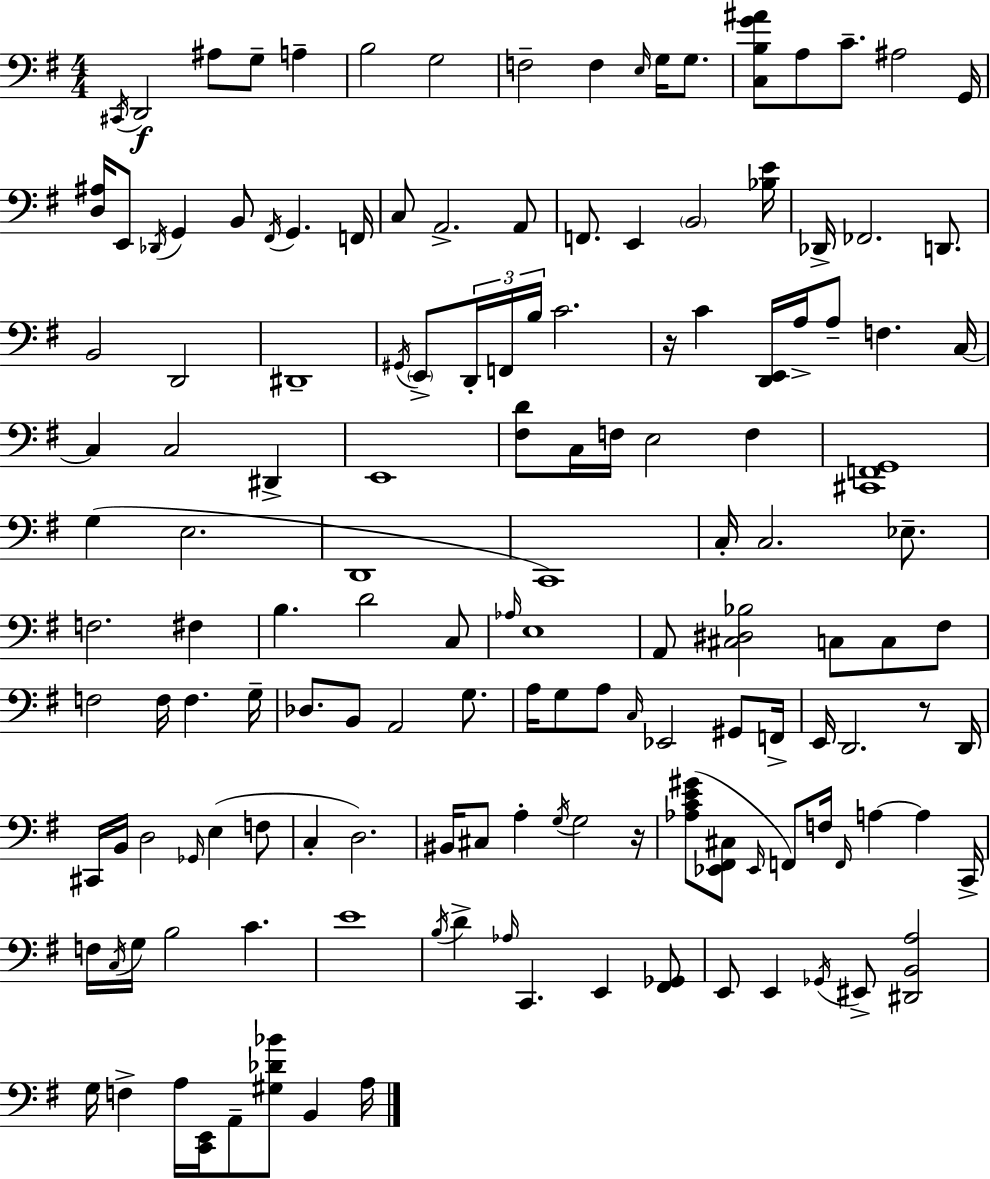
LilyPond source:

{
  \clef bass
  \numericTimeSignature
  \time 4/4
  \key e \minor
  \acciaccatura { cis,16 }\f d,2 ais8 g8-- a4-- | b2 g2 | f2-- f4 \grace { e16 } g16 g8. | <c b g' ais'>8 a8 c'8.-- ais2 g,16 | \break <d ais>16 e,8 \acciaccatura { des,16 } g,4 b,8 \acciaccatura { fis,16 } g,4. f,16 | c8 a,2.-> a,8 | f,8. e,4 \parenthesize b,2 <bes e'>16 | des,16-> fes,2. d,8. | \break b,2 d,2 | dis,1-- | \acciaccatura { gis,16 } \parenthesize e,8-> \tuplet 3/2 { d,16-. f,16 b16 } c'2. | r16 c'4 <d, e,>16 a16-> a8-- f4. c16~ | \break c4 c2 dis,4-> | e,1 | <fis d'>8 c16 f16 e2 f4 | <cis, f, g,>1 | \break g4( e2. | d,1 | c,1) | c16-. c2. ees8.-- | \break f2. fis4 | b4. d'2 c8 | \grace { aes16 } e1 | a,8 <cis dis bes>2 c8 c8 fis8 | \break f2 f16 f4. g16-- | des8. b,8 a,2 g8. | a16 g8 a8 \grace { c16 } ees,2 gis,8 f,16-> | e,16 d,2. r8 d,16 | \break cis,16 b,16 d2 \grace { ges,16 } e4( f8 | c4-. d2.) | bis,16 cis8 a4-. \acciaccatura { g16 } g2 r16 | <aes c' e' gis'>8( <ees, fis, cis>8 \grace { ees,16 } f,8) f16 \grace { f,16 } a4~ a4 c,16-> | \break f16 \acciaccatura { c16 } g16 b2 c'4. | e'1 | \acciaccatura { b16 } d'4-> \grace { aes16 } c,4. e,4 <fis, ges,>8 | e,8 e,4 \acciaccatura { ges,16 } eis,8-> <dis, b, a>2 | \break g16 f4-> a16 <c, e,>16 a,8-- <gis des' bes'>8 b,4 a16 | \bar "|."
}